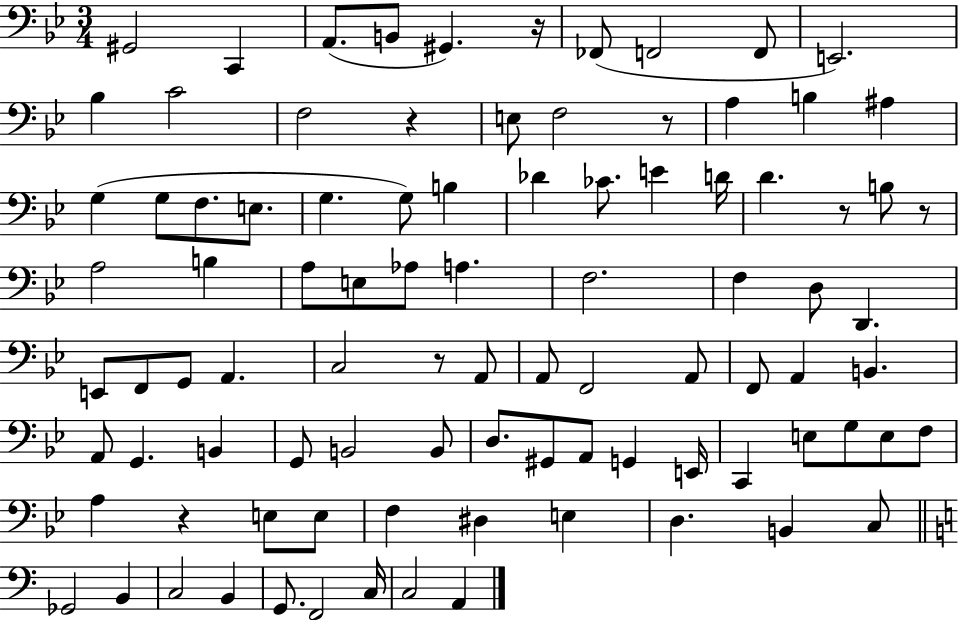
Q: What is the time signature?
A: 3/4